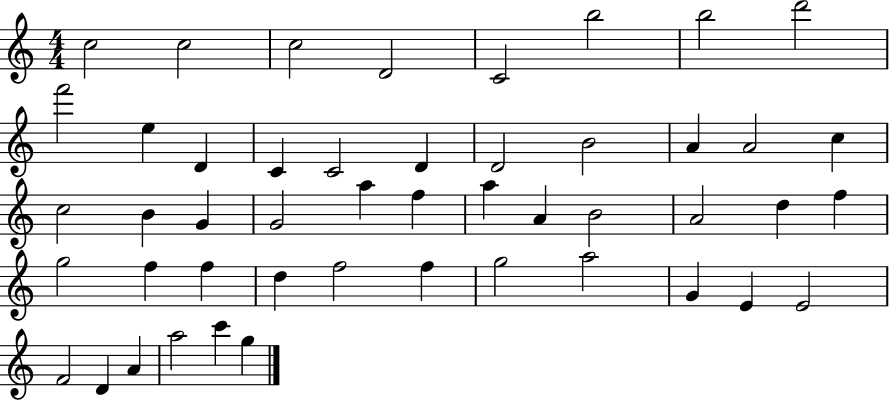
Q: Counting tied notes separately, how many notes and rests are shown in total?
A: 48